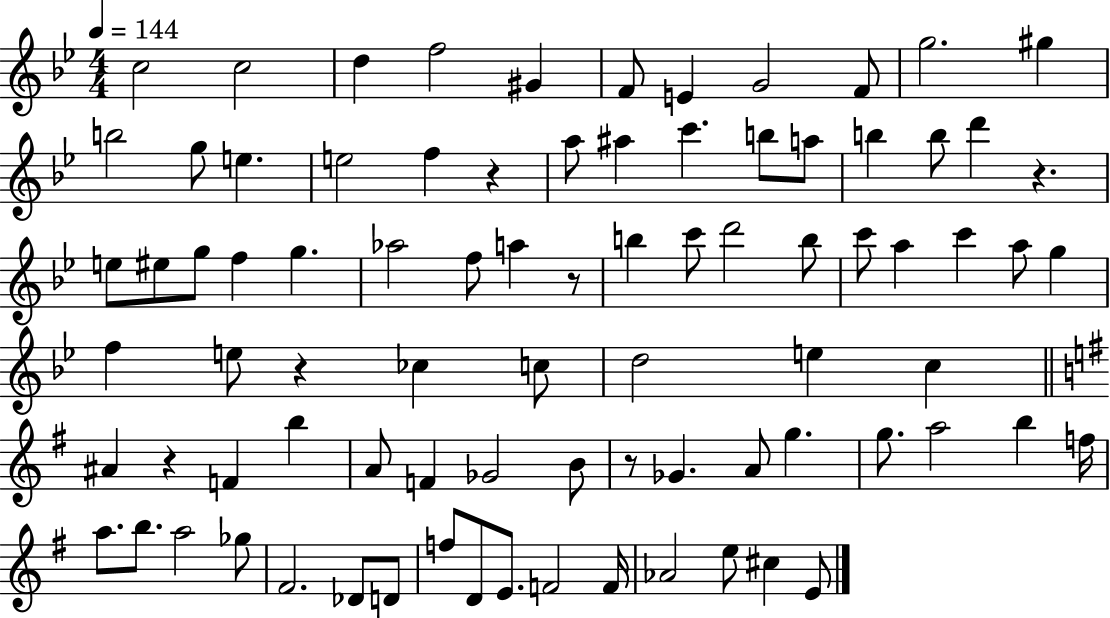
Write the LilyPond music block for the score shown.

{
  \clef treble
  \numericTimeSignature
  \time 4/4
  \key bes \major
  \tempo 4 = 144
  c''2 c''2 | d''4 f''2 gis'4 | f'8 e'4 g'2 f'8 | g''2. gis''4 | \break b''2 g''8 e''4. | e''2 f''4 r4 | a''8 ais''4 c'''4. b''8 a''8 | b''4 b''8 d'''4 r4. | \break e''8 eis''8 g''8 f''4 g''4. | aes''2 f''8 a''4 r8 | b''4 c'''8 d'''2 b''8 | c'''8 a''4 c'''4 a''8 g''4 | \break f''4 e''8 r4 ces''4 c''8 | d''2 e''4 c''4 | \bar "||" \break \key g \major ais'4 r4 f'4 b''4 | a'8 f'4 ges'2 b'8 | r8 ges'4. a'8 g''4. | g''8. a''2 b''4 f''16 | \break a''8. b''8. a''2 ges''8 | fis'2. des'8 d'8 | f''8 d'8 e'8. f'2 f'16 | aes'2 e''8 cis''4 e'8 | \break \bar "|."
}